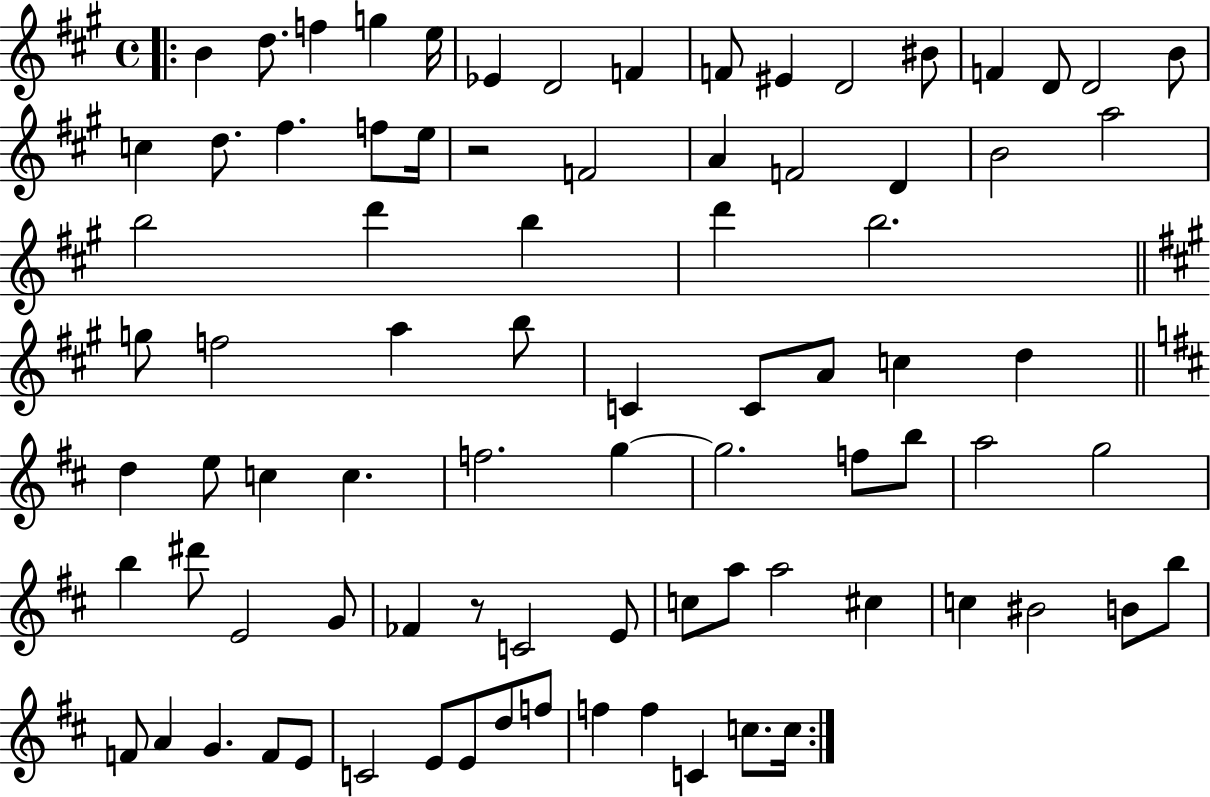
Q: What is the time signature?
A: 4/4